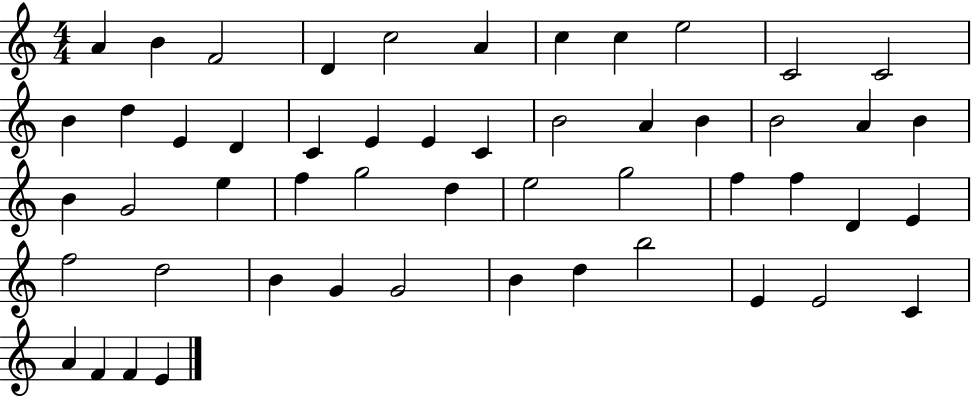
A4/q B4/q F4/h D4/q C5/h A4/q C5/q C5/q E5/h C4/h C4/h B4/q D5/q E4/q D4/q C4/q E4/q E4/q C4/q B4/h A4/q B4/q B4/h A4/q B4/q B4/q G4/h E5/q F5/q G5/h D5/q E5/h G5/h F5/q F5/q D4/q E4/q F5/h D5/h B4/q G4/q G4/h B4/q D5/q B5/h E4/q E4/h C4/q A4/q F4/q F4/q E4/q